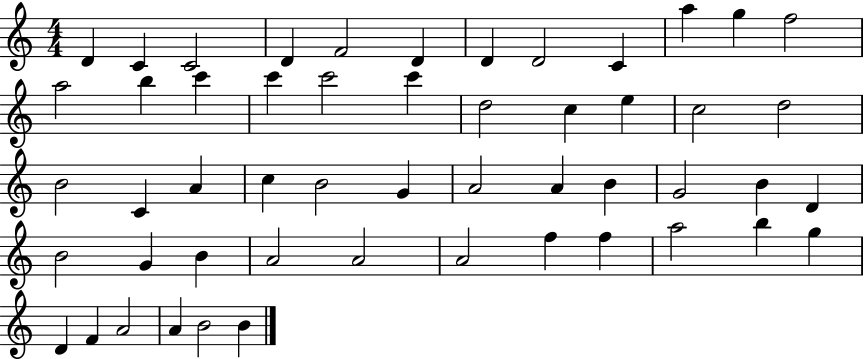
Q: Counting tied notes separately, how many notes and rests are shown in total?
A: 52